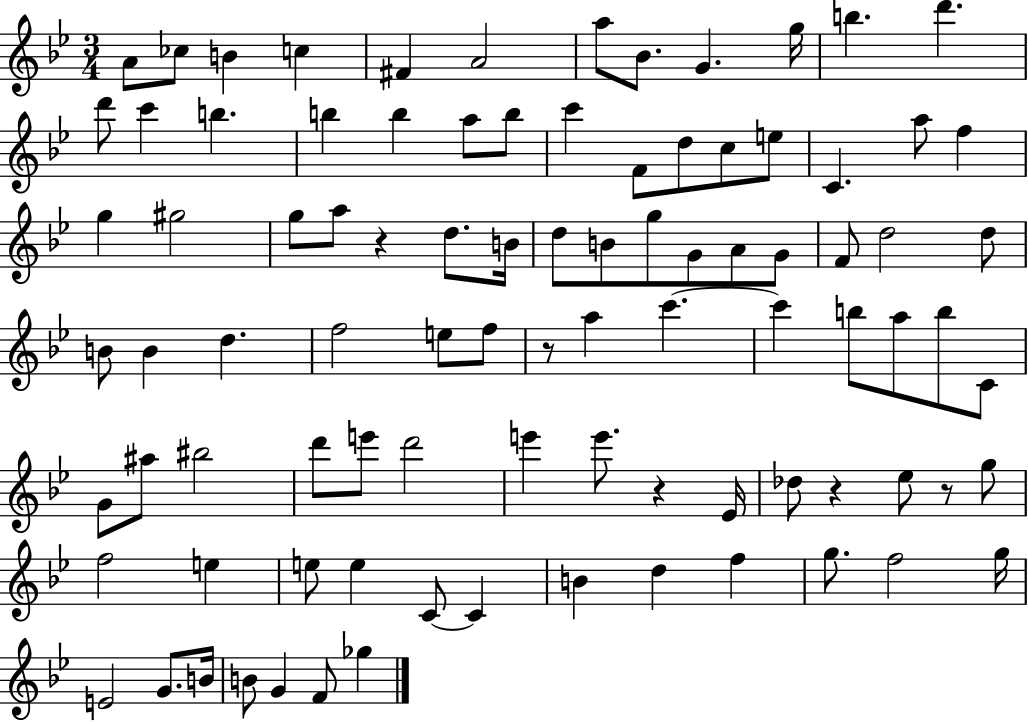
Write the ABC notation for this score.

X:1
T:
M:3/4
L:1/8
K:Bb
A _c =B2 =c2 | ^F2 A4 | a B3/2 G3 g/2 | =b3 d'3 |
d' c'2 =b3 | =b2 =b2 a =b | c'2 F d c =e | C3 a f2 |
g2 ^g4 | g a z2 d3/2 =B/2 | d =B g G A G | F d4 d |
=B =B2 d3 | f4 =e f | z a2 c'3- | c'2 =b a =b C |
G ^a ^b4 | d' =e' d'4 | =e'2 =e'3/2 z2 _E/2 | _d z2 e z g |
f4 =e2 | =e =e2 C- C2 | =B2 d2 f2 | g3/2 f4 g/2 |
=E4 G3/2 =B/2 | =B G2 F _g2 |]